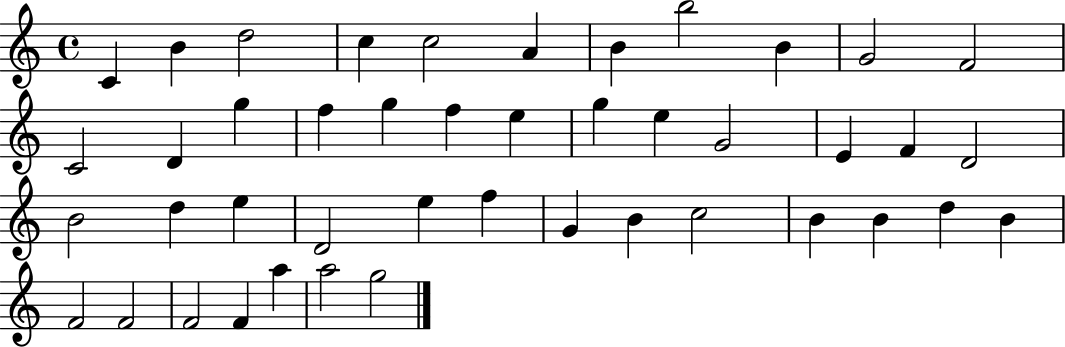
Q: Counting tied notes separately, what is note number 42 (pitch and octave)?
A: A5